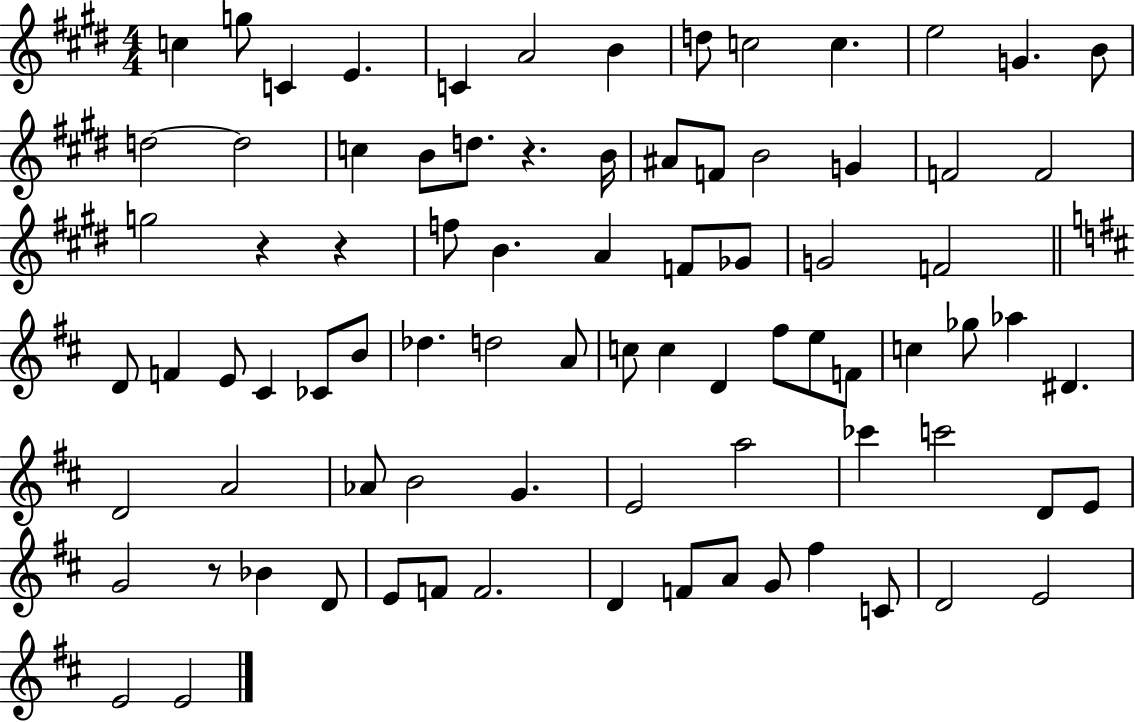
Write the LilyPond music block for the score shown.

{
  \clef treble
  \numericTimeSignature
  \time 4/4
  \key e \major
  c''4 g''8 c'4 e'4. | c'4 a'2 b'4 | d''8 c''2 c''4. | e''2 g'4. b'8 | \break d''2~ d''2 | c''4 b'8 d''8. r4. b'16 | ais'8 f'8 b'2 g'4 | f'2 f'2 | \break g''2 r4 r4 | f''8 b'4. a'4 f'8 ges'8 | g'2 f'2 | \bar "||" \break \key d \major d'8 f'4 e'8 cis'4 ces'8 b'8 | des''4. d''2 a'8 | c''8 c''4 d'4 fis''8 e''8 f'8 | c''4 ges''8 aes''4 dis'4. | \break d'2 a'2 | aes'8 b'2 g'4. | e'2 a''2 | ces'''4 c'''2 d'8 e'8 | \break g'2 r8 bes'4 d'8 | e'8 f'8 f'2. | d'4 f'8 a'8 g'8 fis''4 c'8 | d'2 e'2 | \break e'2 e'2 | \bar "|."
}